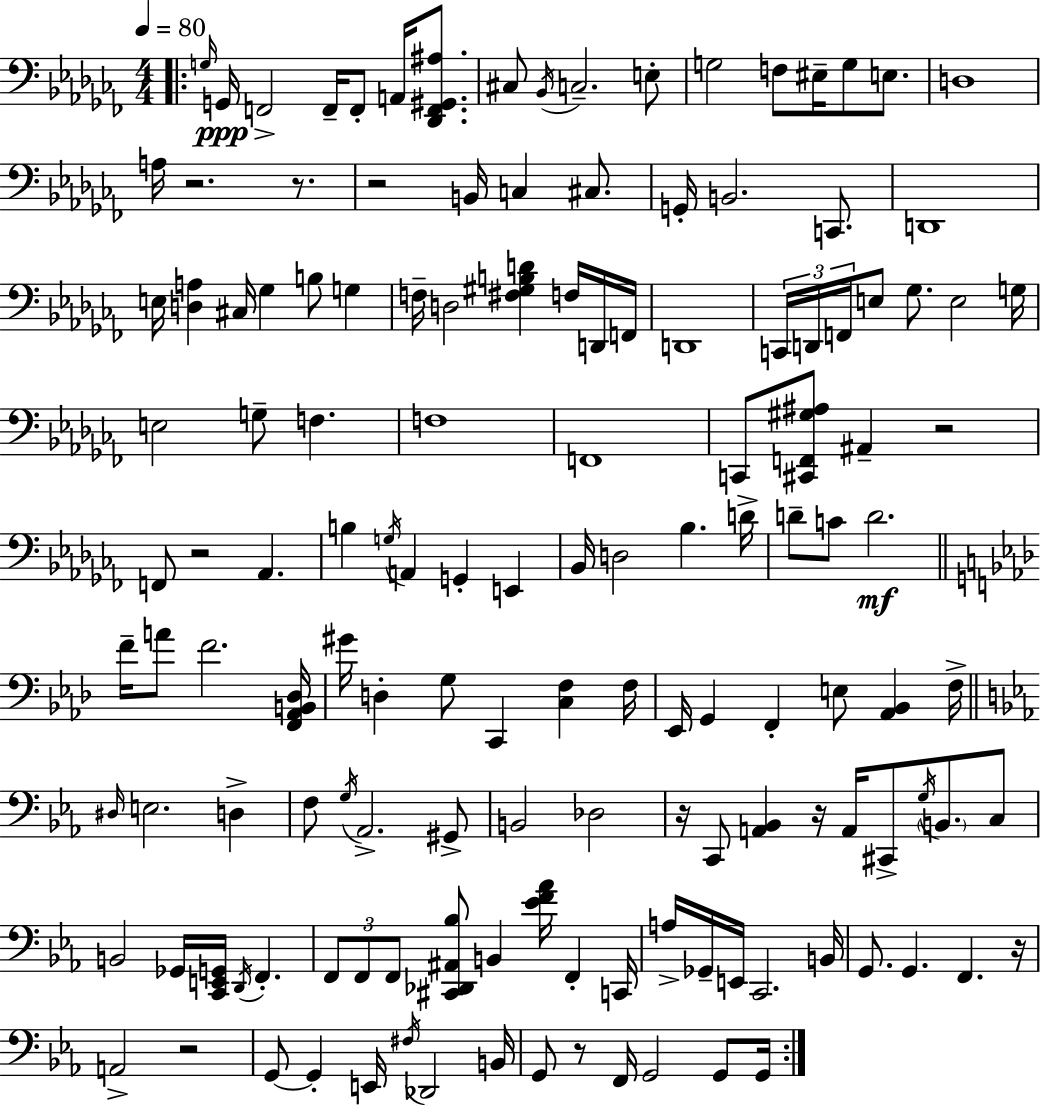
X:1
T:
M:4/4
L:1/8
Q:1/4=80
K:Abm clef=bass
|: {=G,/2} !ppp!=G,,/2 !accent!=F,,4 !tenuto!=F,,/2 .=F,, =A,,/2 [D,,=F,,^G,,^A,]3/2 | ^C, {/B,,/2} !tenuto!=C,6 .=E, | =G,4 =F, !tenuto!^E,/2 =G, =E,3/2 | =D,8 |
=A,/2 z6 z3/2 | z4 =B,,/2 =C,2 ^C,3/2 | .=G,,/2 =B,,6 =C,,3/2 | =D,,8 |
=E,/2 [=D,=A,]2 ^C,/2 G,2 =B, =G,2 | !tenuto!=F,/2 =D,4 [^F,^G,=B,=D]2 =F,/2 =D,,/2 =F,,/2 | =D,,8 | (3=C,,/2 =D,,/2 =F,,/2 =E, G,3/2 =E,4 =G,/2 |
=E,4 !tenuto!=G, =F,3 | =F,8 | =F,,8 | =C,, [^C,,=F,,^G,^A,] !tenuto!^A,,2 z4 |
=F,, z4 A,,3 | =B,2 {/=G,/2} =A,,2 .=G,,2 =E,,2 | B,,/2 =D,4 B,3 !accent!=D/2 | !tenuto!=D =C !mf!=D6 ||
K:Ab clef=bass
!tenuto!F/2 =A F6 [F,,_A,,=B,,D,]/2 | ^G/2 .=D,2 =G, C,,2 [C,F,]2 F,/2 | E,,/2 G,,2 .F,,2 =E, [A,,B,,]2 !accent!F,/2 ||
K:Eb clef=bass
{^D,/2} =E,6 !accent!=D,2 | F, {/G,/2} !accent!A,,6 !accent!^G,, | =B,,4 _D,4 | z/2 C,, [=A,,B,,]2 z/2 =A,,/2 !accent!^C,, {/G,/2} =B,,3/2 =C, |
=B,,4 _G,,/2 [C,,=E,,=G,,]/2 {/D,,/2} .F,,3 | (3F,, F,, F,, [^C,,_D,,^A,,B,] =B,,2 [EF_A]/2 .F,,2 =C,,/2 | !accent!=A,/2 !tenuto!_G,,/2 =E,,/2 C,,6 =B,,/2 | G,,3/2 G,,3 F,,3 z/2 |
!accent!=A,,4 z4 | G,,- .G,,2 =E,,/2 {/^F,/2} _D,,4 =B,,/2 | G,, z F,,/2 G,,4 G,, G,,/2 :|